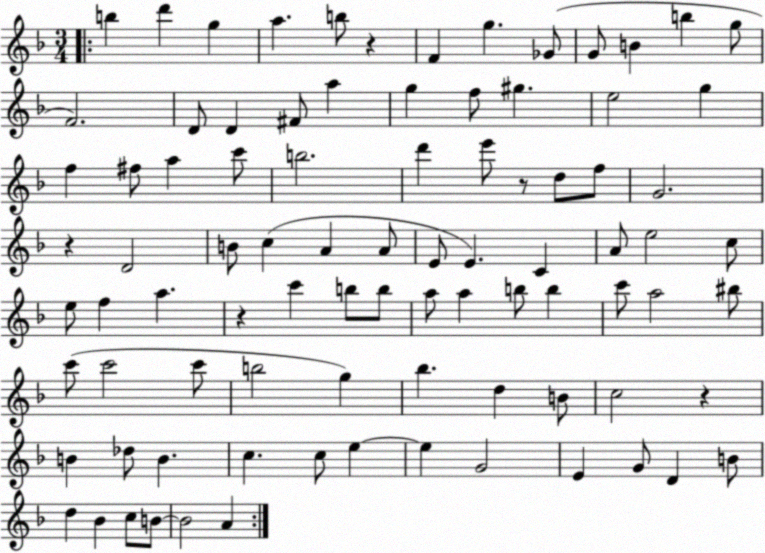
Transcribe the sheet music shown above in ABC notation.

X:1
T:
M:3/4
L:1/8
K:F
|: =b2 d'2 g2 | a3 =b z2 | F2 g3 (_G | G =B2 =b2 g |
F6) | D D2 ^F a2 | g2 f ^g3 | e4 g2 |
f2 ^f a2 c' | =b6 | d'2 e' z d f | G6 |
z2 D4 | =B (c2 A2 A | E E3) C2 | A e4 c |
e f2 a3 | z2 c'2 =b =b | a a2 =b =b2 | c' a4 ^b |
(c' c'4 c' | =b4 g2) | b3 d2 =B | c4 z2 |
=B2 _d =B3 | c3 c e2- | e2 G4 | E2 G D2 =B |
d2 B2 c =B- | =B4 A2 :|